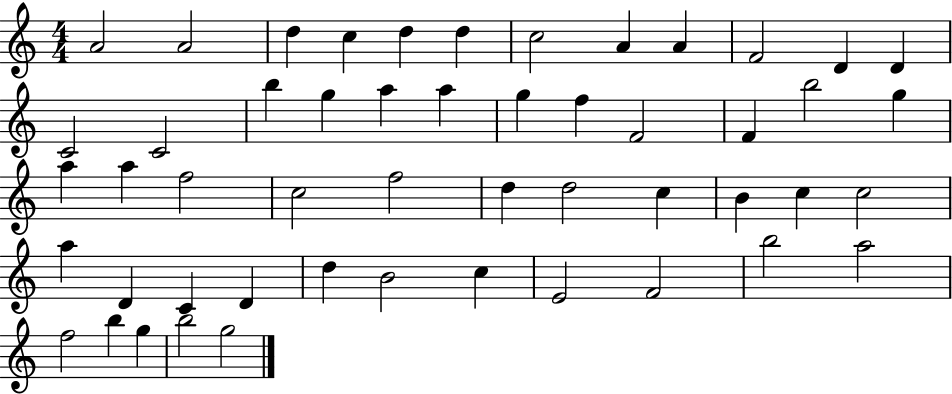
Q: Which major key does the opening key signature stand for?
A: C major